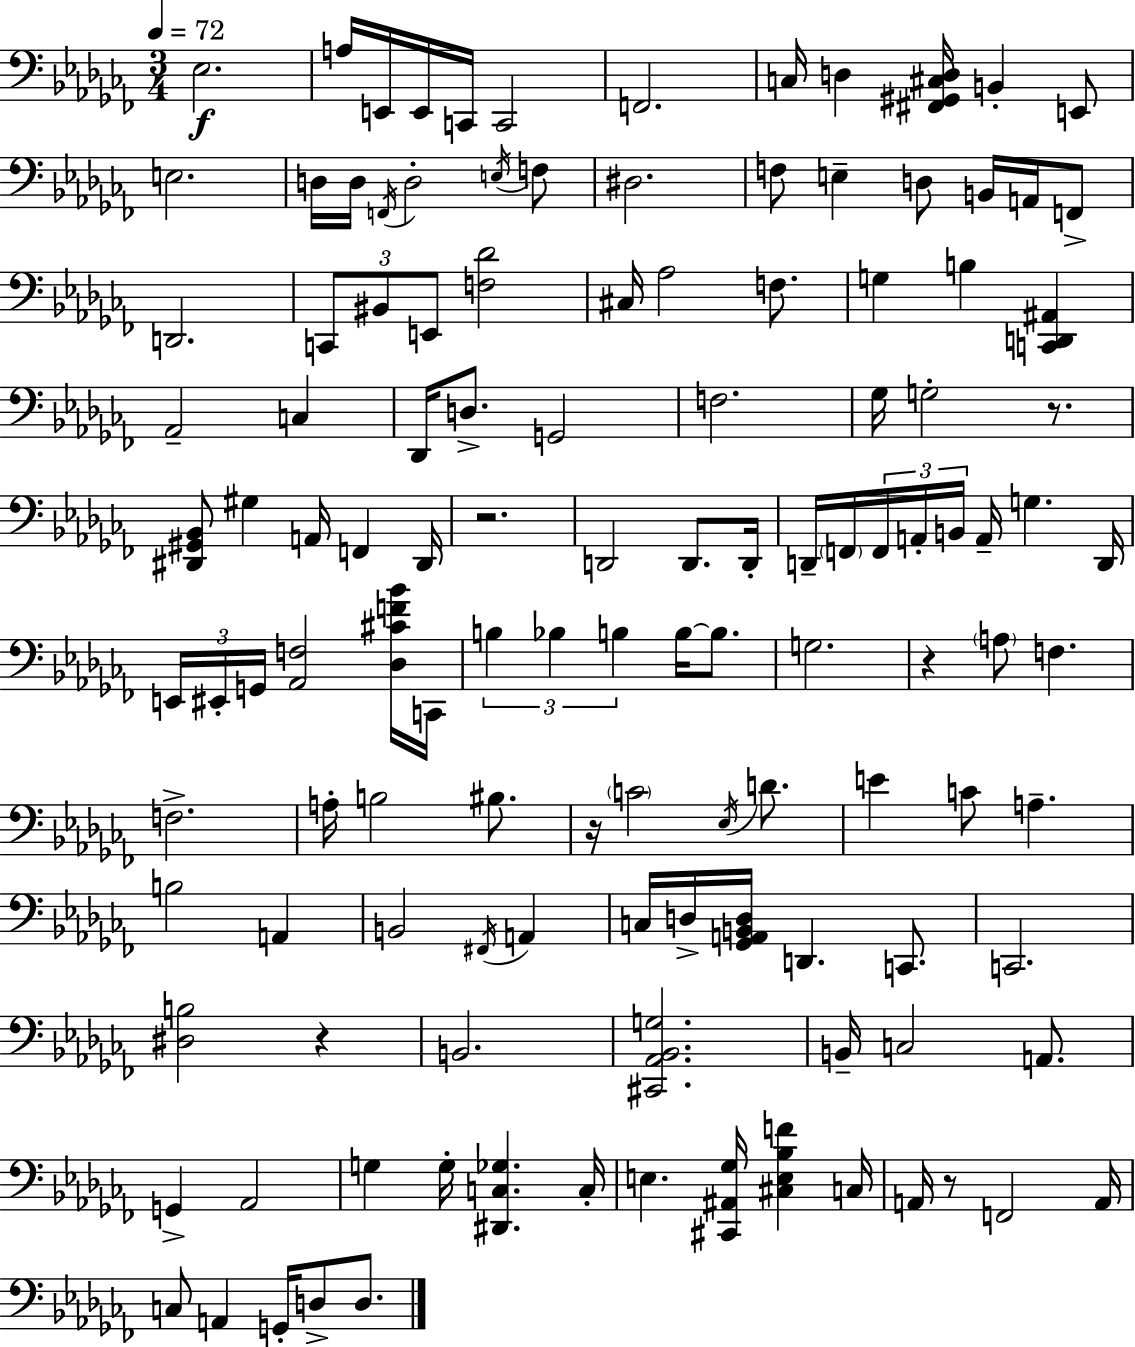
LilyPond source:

{
  \clef bass
  \numericTimeSignature
  \time 3/4
  \key aes \minor
  \tempo 4 = 72
  ees2.\f | a16 e,16 e,16 c,16 c,2 | f,2. | c16 d4 <fis, gis, cis d>16 b,4-. e,8 | \break e2. | d16 d16 \acciaccatura { f,16 } d2-. \acciaccatura { e16 } f8 | dis2. | f8 e4-- d8 b,16 a,16 f,8-> | \break d,2. | \tuplet 3/2 { c,8 bis,8 e,8 } <f des'>2 | cis16 aes2 f8. | g4 b4 <c, d, ais,>4 | \break aes,2-- c4 | des,16 d8.-> g,2 | f2. | ges16 g2-. r8. | \break <dis, gis, bes,>8 gis4 a,16 f,4 dis,16 | r2. | d,2 d,8. d,16-. | d,16-- \parenthesize f,16 \tuplet 3/2 { f,16 a,16-. b,16 } a,16-- g4. d,16 | \break \tuplet 3/2 { e,16 eis,16-. g,16 } <aes, f>2 <des cis' f' bes'>16 c,16 | \tuplet 3/2 { b4 bes4 b4 } b16~ b8. | g2. | r4 \parenthesize a8 f4. | \break f2.-> | a16-. b2 bis8. | r16 \parenthesize c'2 \acciaccatura { ees16 } d'8. | e'4 c'8 a4.-- | \break b2 a,4 | b,2 \acciaccatura { fis,16 } a,4 | c16 d16-> <ges, a, b, d>16 d,4. c,8. | c,2. | \break <dis b>2 r4 | b,2. | <cis, aes, bes, g>2. | b,16-- c2 a,8. | \break g,4-> aes,2 | g4 g16-. <dis, c ges>4. c16-. | e4. <cis, ais, ges>16 <cis e bes f'>4 c16 | a,16 r8 f,2 a,16 | \break c8 a,4 g,16-. d8-> d8. | \bar "|."
}